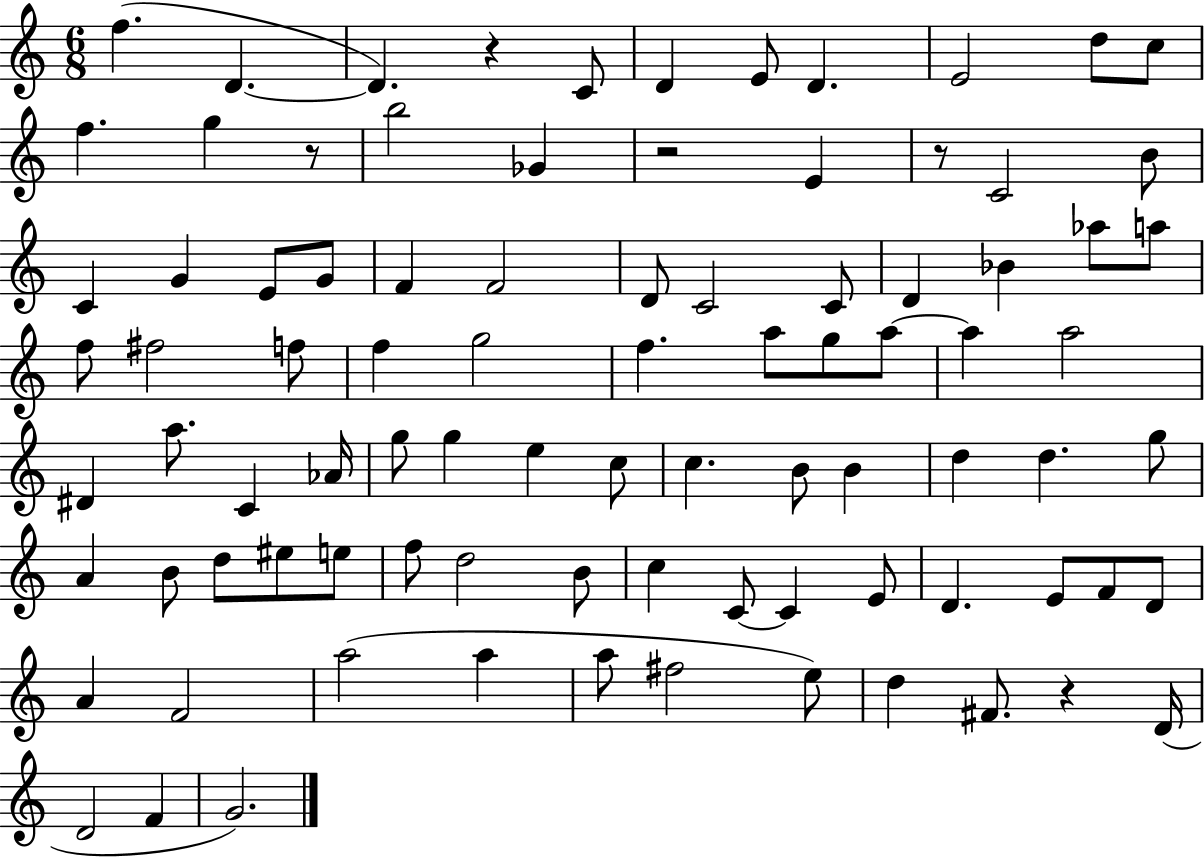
F5/q. D4/q. D4/q. R/q C4/e D4/q E4/e D4/q. E4/h D5/e C5/e F5/q. G5/q R/e B5/h Gb4/q R/h E4/q R/e C4/h B4/e C4/q G4/q E4/e G4/e F4/q F4/h D4/e C4/h C4/e D4/q Bb4/q Ab5/e A5/e F5/e F#5/h F5/e F5/q G5/h F5/q. A5/e G5/e A5/e A5/q A5/h D#4/q A5/e. C4/q Ab4/s G5/e G5/q E5/q C5/e C5/q. B4/e B4/q D5/q D5/q. G5/e A4/q B4/e D5/e E#5/e E5/e F5/e D5/h B4/e C5/q C4/e C4/q E4/e D4/q. E4/e F4/e D4/e A4/q F4/h A5/h A5/q A5/e F#5/h E5/e D5/q F#4/e. R/q D4/s D4/h F4/q G4/h.